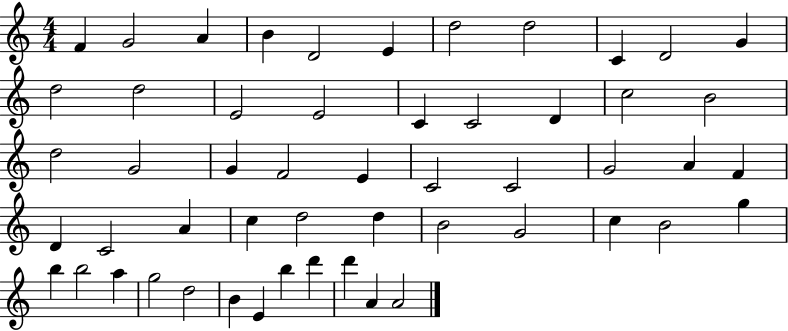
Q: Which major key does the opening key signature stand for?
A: C major